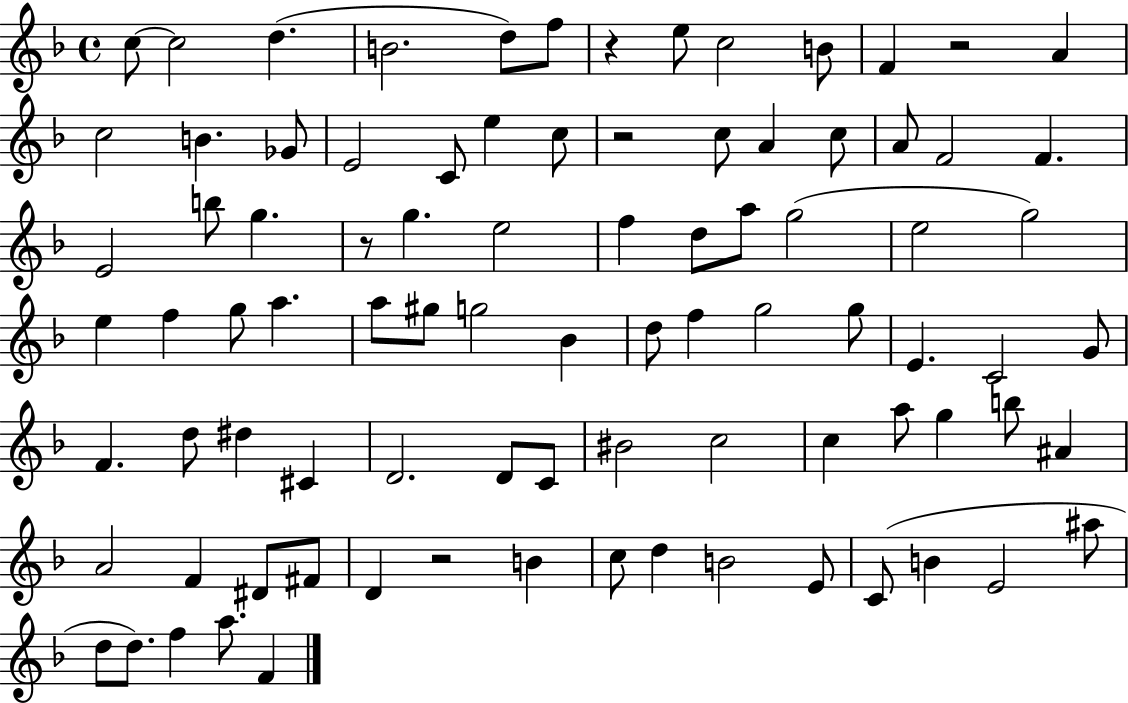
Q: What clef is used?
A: treble